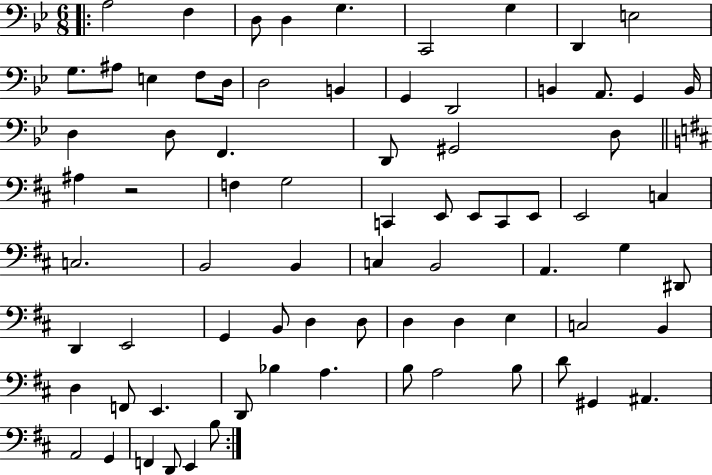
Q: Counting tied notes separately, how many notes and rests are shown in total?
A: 76